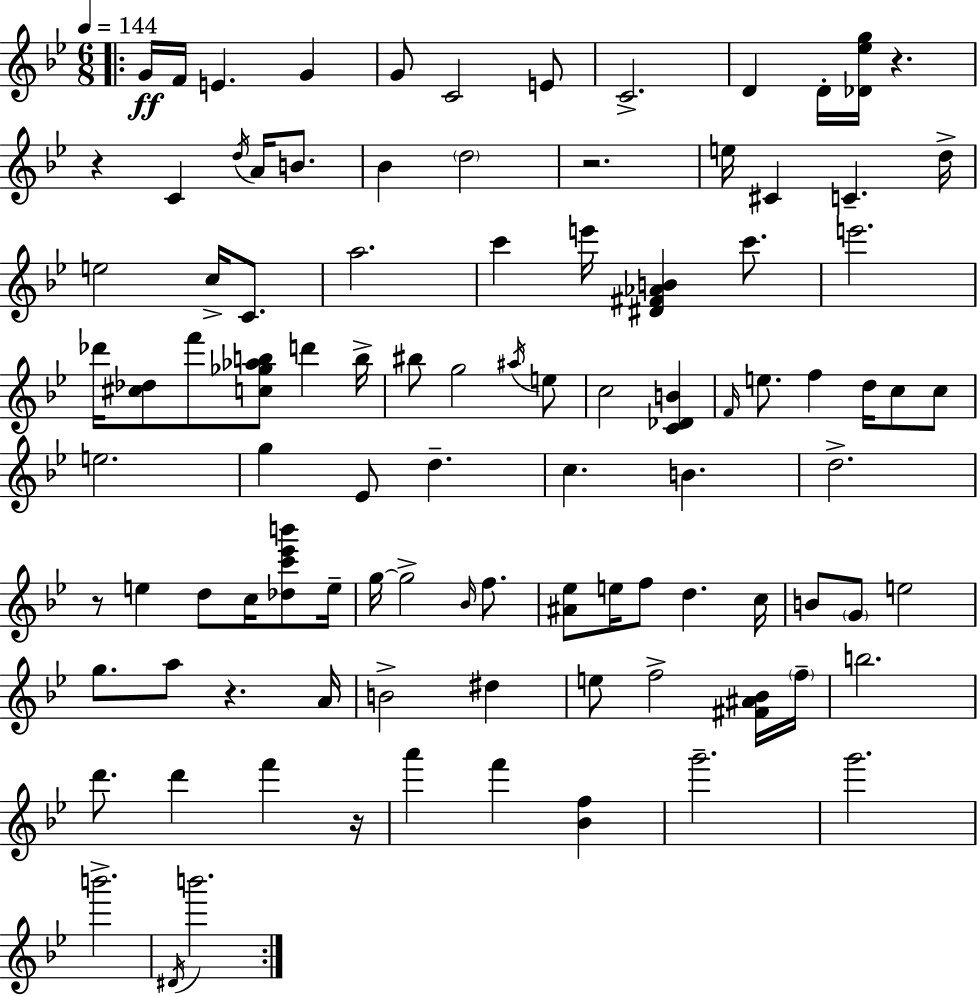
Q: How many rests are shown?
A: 6